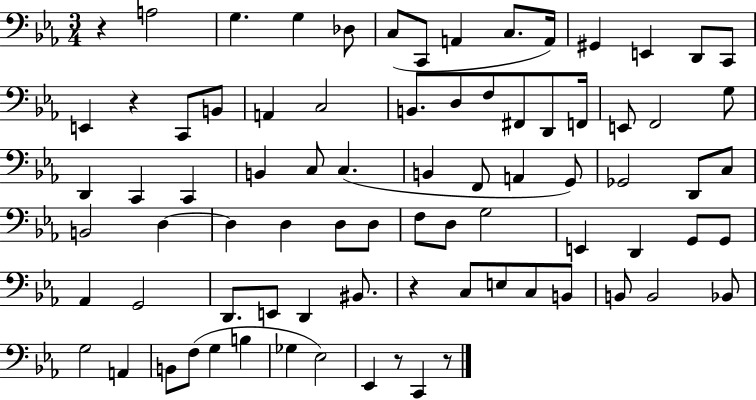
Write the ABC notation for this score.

X:1
T:
M:3/4
L:1/8
K:Eb clef=bass
z2 =A,4 | G,3 G,2 _D, | (C, C,, =A,,2 C,3/2 =A,,/2) | ^G,,2 =E,,2 D,, C,, |
=E,,2 z2 C,, =B,, | =A,,2 C,4 | =B,,3/2 D, F, ^F,, D,, =F,,/2 | =E,, F,,4 G, |
D,,2 C,,2 C,,2 | =B,,2 C, (C,3 | =B,,2 F,, =A,,2 G,,) | _G,,4 D,, C, |
=B,,4 D,2- | D,2 D,2 D, D, | F, D, G,4 | =E,,2 D,,2 G,, G,, |
A,,2 G,,4 | D,,3/2 =E,, D,,2 ^B,,3/2 | z2 C, =E, C, =B,, | =B,, =B,,4 _B,, |
G,4 =A,,2 | =B,, (F, G,2 =B,2 | _G,2 E,4) | E,,2 z C,,2 z |]